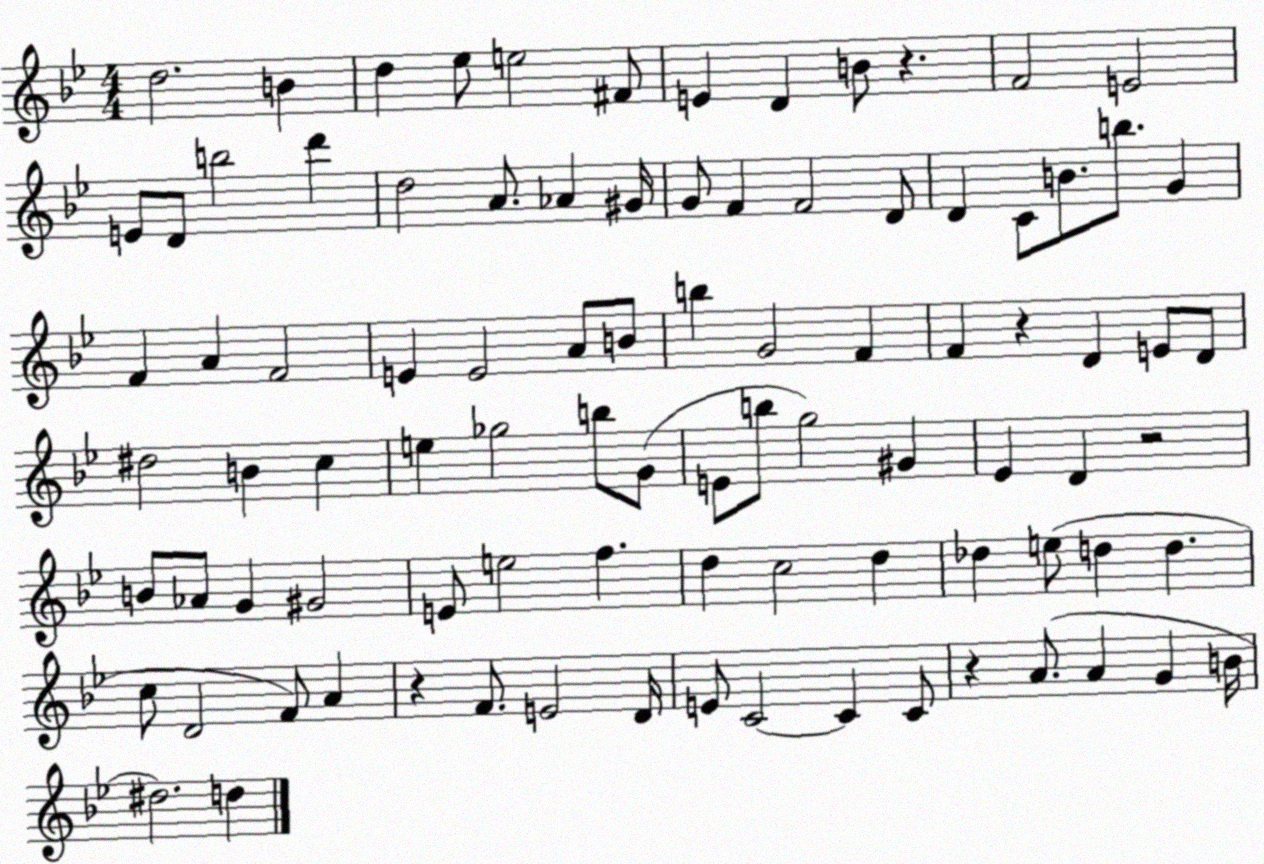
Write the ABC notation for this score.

X:1
T:
M:4/4
L:1/8
K:Bb
d6 =B2 | d2 e =e4 ^F | =E2 D2 =B z3 | F4 =E4 |
=E D =b4 d'2 | d4 A3/2 _A2 ^G/2 | G F2 F4 D | D2 C =B3/2 =b3/2 G2 |
F2 A2 F4 | =E2 =E4 A =B | =b2 G4 F2 | F2 z2 D2 =E D |
^d4 =B2 c2 | =e2 _g4 =b (=G | =E =b g4) ^G2 | E2 D2 z4 |
=B _A G2 ^G4 | =E =e4 f3 | d2 c4 d2 | _d2 (=e =d2 =d3 |
c D4 F) A2 | z2 F3/2 =E4 D/2 | =E C4- C2 C | z2 (A3/2 A2 G2 =B/2 |
^d6) =d2 |]